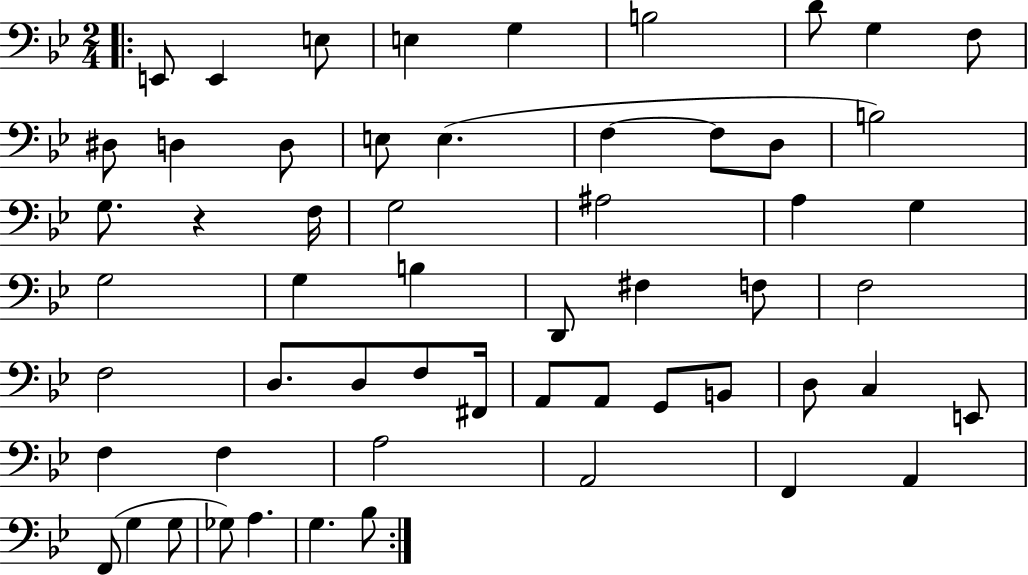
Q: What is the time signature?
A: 2/4